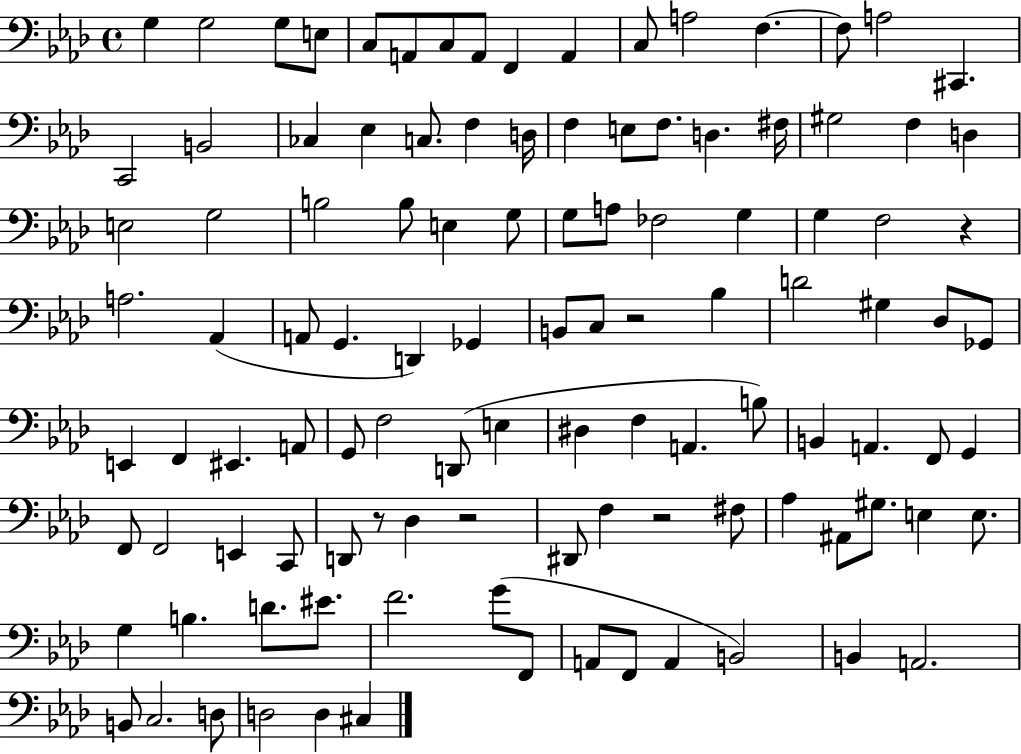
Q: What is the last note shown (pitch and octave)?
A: C#3